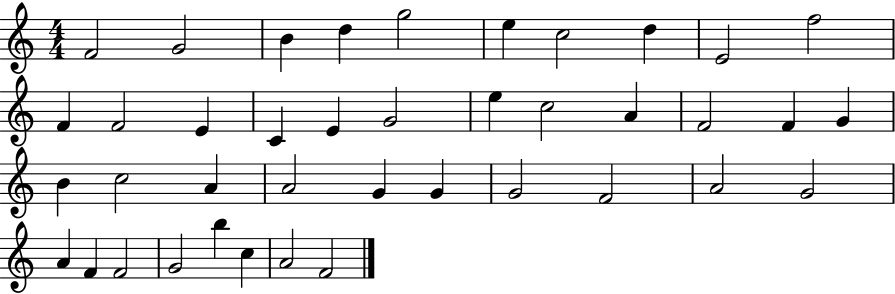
F4/h G4/h B4/q D5/q G5/h E5/q C5/h D5/q E4/h F5/h F4/q F4/h E4/q C4/q E4/q G4/h E5/q C5/h A4/q F4/h F4/q G4/q B4/q C5/h A4/q A4/h G4/q G4/q G4/h F4/h A4/h G4/h A4/q F4/q F4/h G4/h B5/q C5/q A4/h F4/h